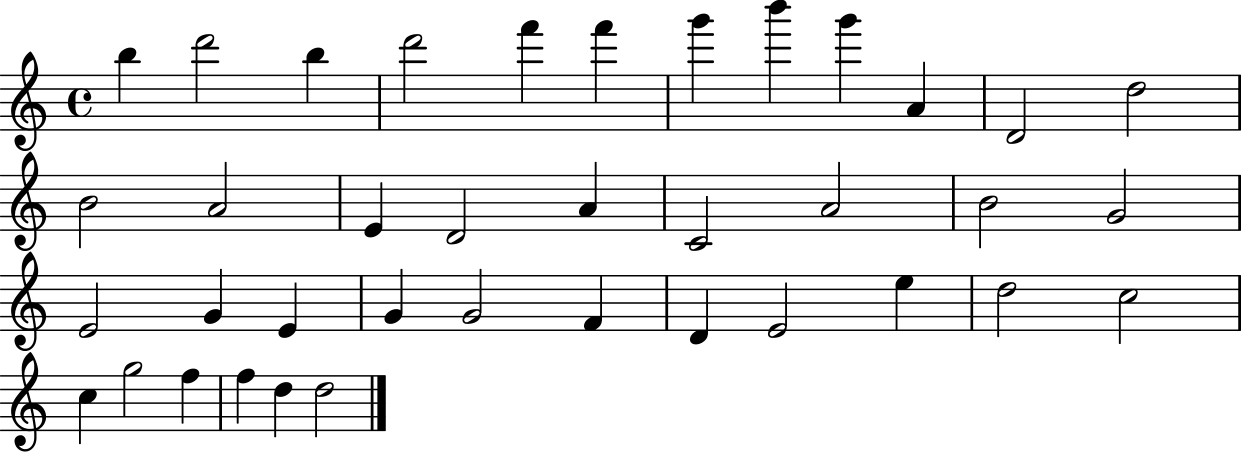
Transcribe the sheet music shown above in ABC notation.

X:1
T:
M:C
L:1/8
K:C
b2 d'4 b2 | d'4 f'2 f'2 | g'2 b'2 g'2 A2 | D4 d4 |
B4 A4 | E2 D4 A2 | C4 A4 | B4 G4 |
E4 G2 E2 | G2 G4 F2 | D2 E4 e2 | d4 c4 |
c2 g4 f2 | f2 d2 d4 |]